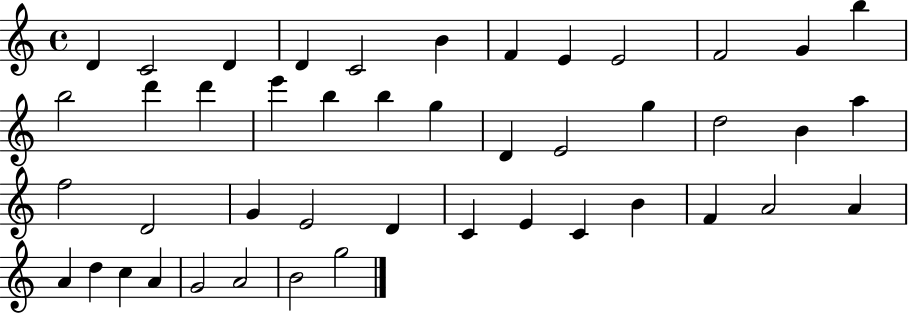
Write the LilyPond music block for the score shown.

{
  \clef treble
  \time 4/4
  \defaultTimeSignature
  \key c \major
  d'4 c'2 d'4 | d'4 c'2 b'4 | f'4 e'4 e'2 | f'2 g'4 b''4 | \break b''2 d'''4 d'''4 | e'''4 b''4 b''4 g''4 | d'4 e'2 g''4 | d''2 b'4 a''4 | \break f''2 d'2 | g'4 e'2 d'4 | c'4 e'4 c'4 b'4 | f'4 a'2 a'4 | \break a'4 d''4 c''4 a'4 | g'2 a'2 | b'2 g''2 | \bar "|."
}